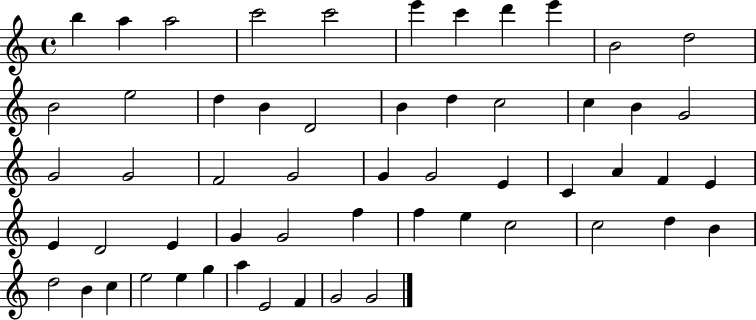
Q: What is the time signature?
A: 4/4